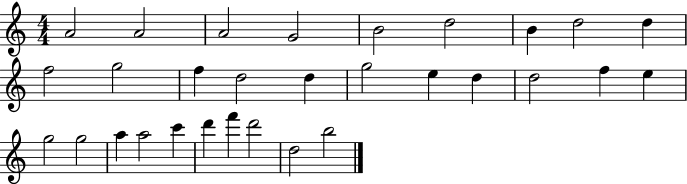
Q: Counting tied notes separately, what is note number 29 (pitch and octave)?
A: D5